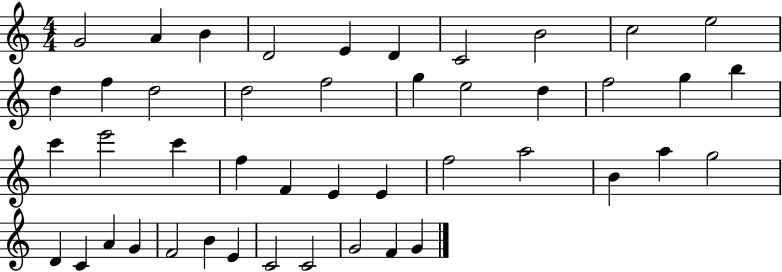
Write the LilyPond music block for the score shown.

{
  \clef treble
  \numericTimeSignature
  \time 4/4
  \key c \major
  g'2 a'4 b'4 | d'2 e'4 d'4 | c'2 b'2 | c''2 e''2 | \break d''4 f''4 d''2 | d''2 f''2 | g''4 e''2 d''4 | f''2 g''4 b''4 | \break c'''4 e'''2 c'''4 | f''4 f'4 e'4 e'4 | f''2 a''2 | b'4 a''4 g''2 | \break d'4 c'4 a'4 g'4 | f'2 b'4 e'4 | c'2 c'2 | g'2 f'4 g'4 | \break \bar "|."
}